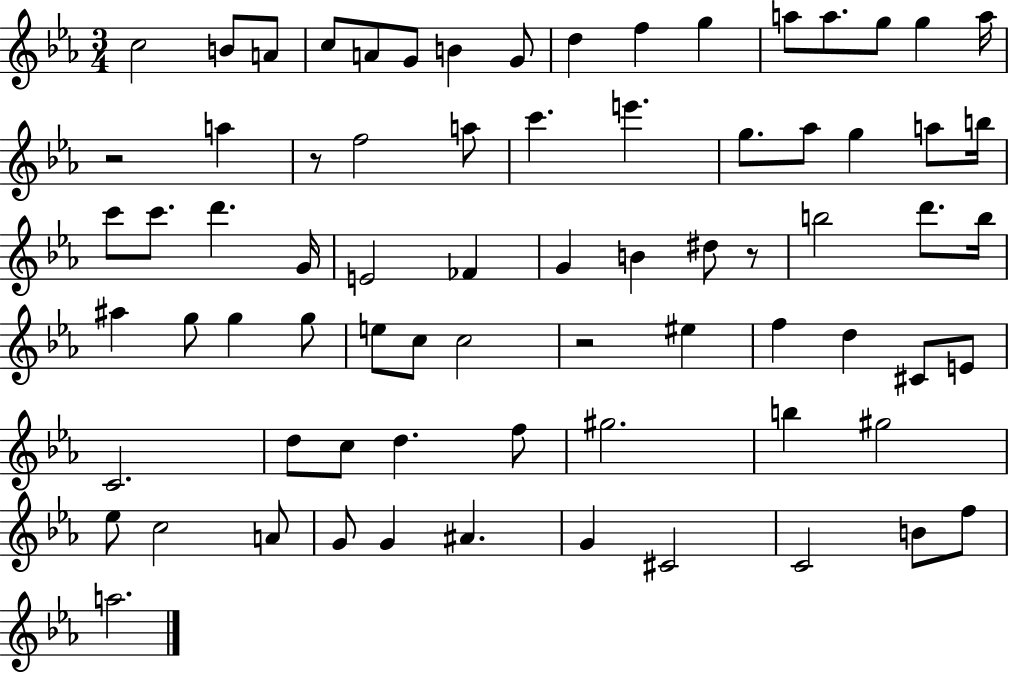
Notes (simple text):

C5/h B4/e A4/e C5/e A4/e G4/e B4/q G4/e D5/q F5/q G5/q A5/e A5/e. G5/e G5/q A5/s R/h A5/q R/e F5/h A5/e C6/q. E6/q. G5/e. Ab5/e G5/q A5/e B5/s C6/e C6/e. D6/q. G4/s E4/h Fb4/q G4/q B4/q D#5/e R/e B5/h D6/e. B5/s A#5/q G5/e G5/q G5/e E5/e C5/e C5/h R/h E#5/q F5/q D5/q C#4/e E4/e C4/h. D5/e C5/e D5/q. F5/e G#5/h. B5/q G#5/h Eb5/e C5/h A4/e G4/e G4/q A#4/q. G4/q C#4/h C4/h B4/e F5/e A5/h.